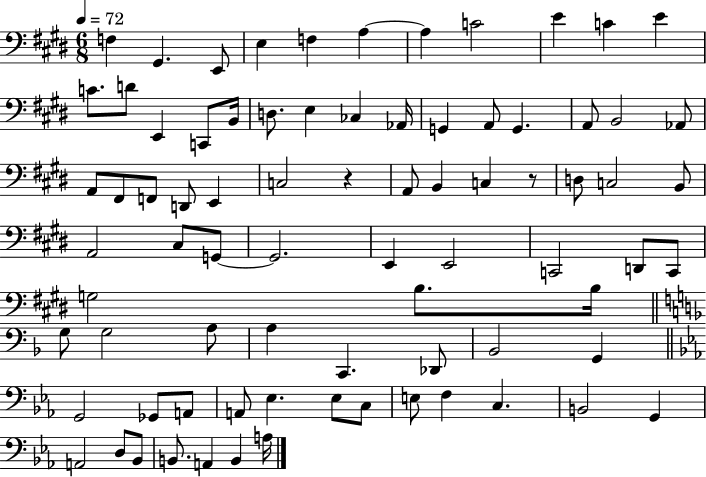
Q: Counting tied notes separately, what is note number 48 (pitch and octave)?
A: G3